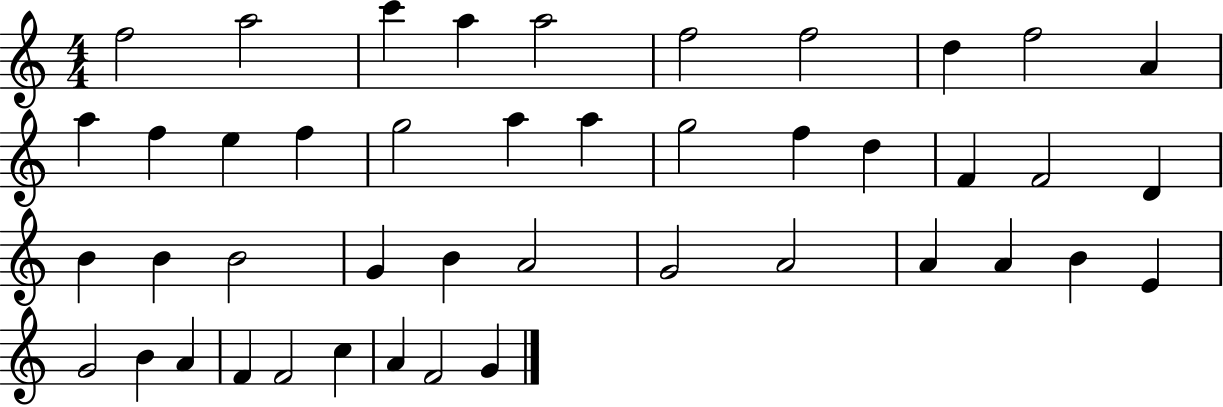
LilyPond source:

{
  \clef treble
  \numericTimeSignature
  \time 4/4
  \key c \major
  f''2 a''2 | c'''4 a''4 a''2 | f''2 f''2 | d''4 f''2 a'4 | \break a''4 f''4 e''4 f''4 | g''2 a''4 a''4 | g''2 f''4 d''4 | f'4 f'2 d'4 | \break b'4 b'4 b'2 | g'4 b'4 a'2 | g'2 a'2 | a'4 a'4 b'4 e'4 | \break g'2 b'4 a'4 | f'4 f'2 c''4 | a'4 f'2 g'4 | \bar "|."
}